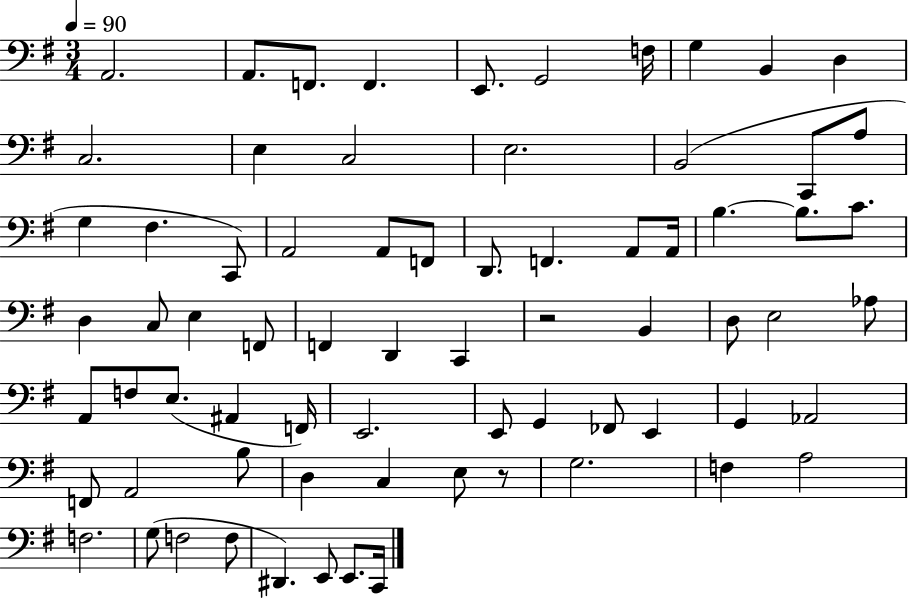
A2/h. A2/e. F2/e. F2/q. E2/e. G2/h F3/s G3/q B2/q D3/q C3/h. E3/q C3/h E3/h. B2/h C2/e A3/e G3/q F#3/q. C2/e A2/h A2/e F2/e D2/e. F2/q. A2/e A2/s B3/q. B3/e. C4/e. D3/q C3/e E3/q F2/e F2/q D2/q C2/q R/h B2/q D3/e E3/h Ab3/e A2/e F3/e E3/e. A#2/q F2/s E2/h. E2/e G2/q Fb2/e E2/q G2/q Ab2/h F2/e A2/h B3/e D3/q C3/q E3/e R/e G3/h. F3/q A3/h F3/h. G3/e F3/h F3/e D#2/q. E2/e E2/e. C2/s